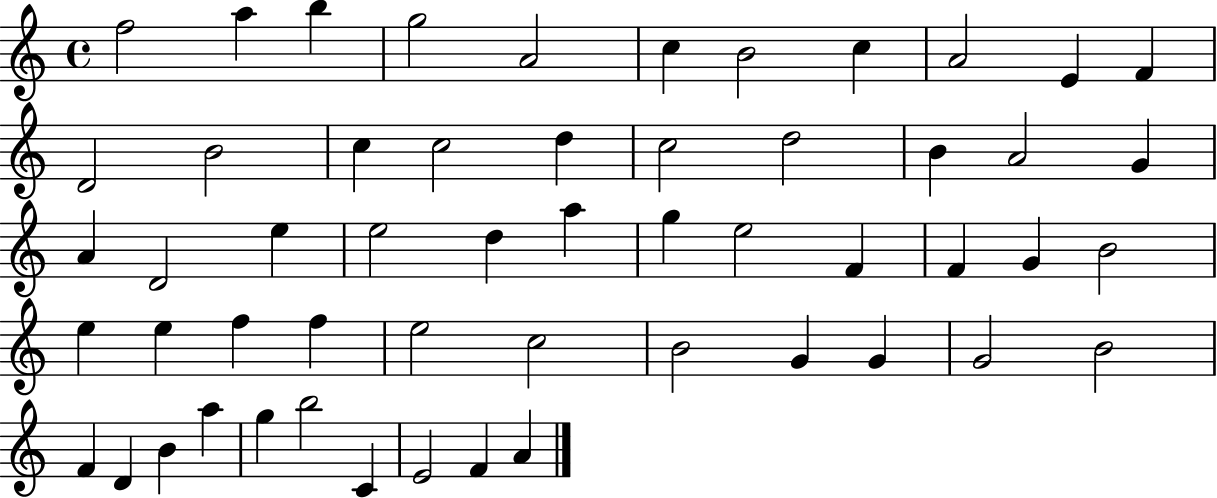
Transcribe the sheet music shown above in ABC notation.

X:1
T:
M:C
L:1/8
K:C
f4 a2 b2 | g4 A4 | c2 B4 c2 | A4 E2 F2 |
D4 B4 | c2 c4 d2 | c4 d4 | B2 A4 G2 |
A2 D4 e2 | e4 d2 a2 | g2 e4 F2 | F2 G2 B4 |
e2 e2 f2 f2 | e4 c4 | B4 G2 G2 | G4 B4 |
F2 D2 B2 a2 | g2 b4 C2 | E4 F2 A2 |]